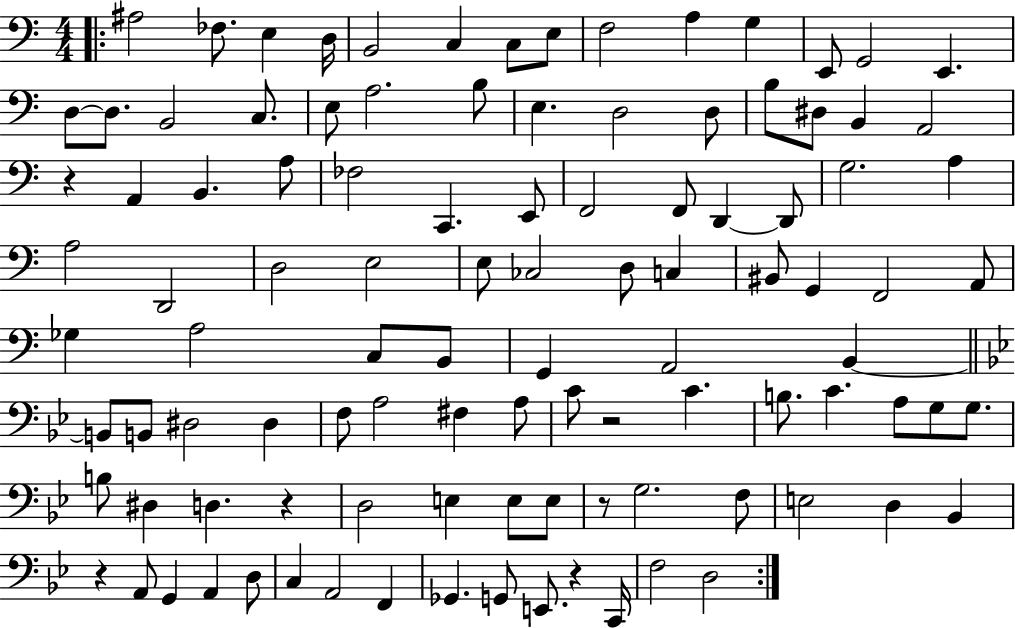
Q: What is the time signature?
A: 4/4